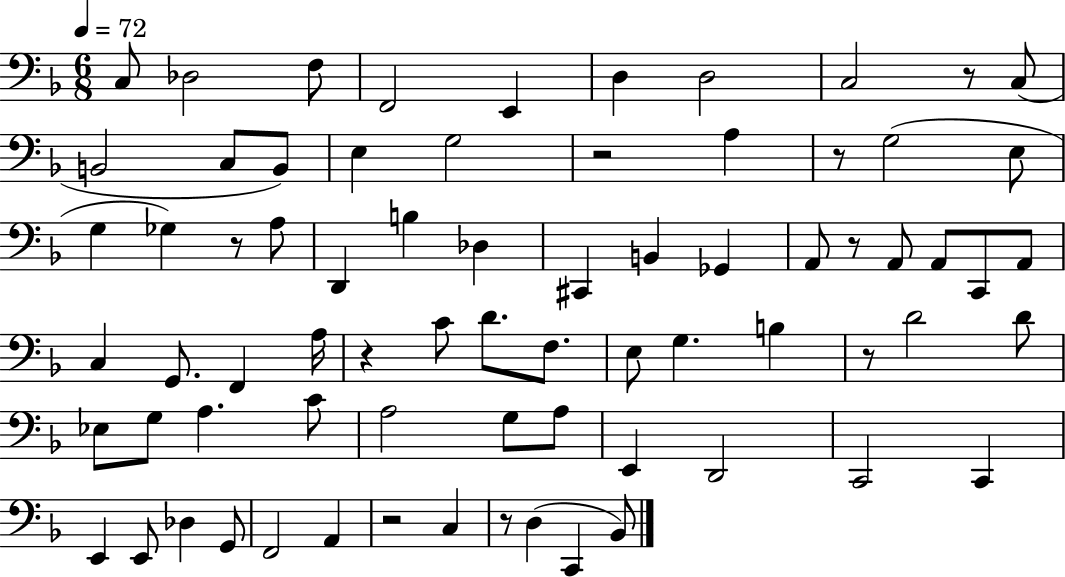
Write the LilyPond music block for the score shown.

{
  \clef bass
  \numericTimeSignature
  \time 6/8
  \key f \major
  \tempo 4 = 72
  c8 des2 f8 | f,2 e,4 | d4 d2 | c2 r8 c8( | \break b,2 c8 b,8) | e4 g2 | r2 a4 | r8 g2( e8 | \break g4 ges4) r8 a8 | d,4 b4 des4 | cis,4 b,4 ges,4 | a,8 r8 a,8 a,8 c,8 a,8 | \break c4 g,8. f,4 a16 | r4 c'8 d'8. f8. | e8 g4. b4 | r8 d'2 d'8 | \break ees8 g8 a4. c'8 | a2 g8 a8 | e,4 d,2 | c,2 c,4 | \break e,4 e,8 des4 g,8 | f,2 a,4 | r2 c4 | r8 d4( c,4 bes,8) | \break \bar "|."
}